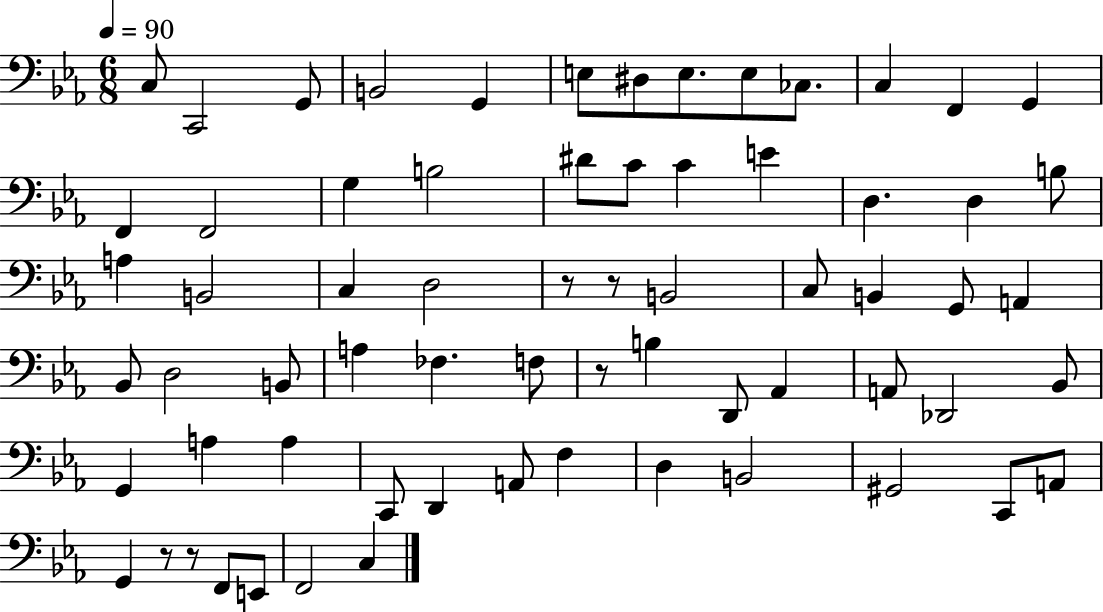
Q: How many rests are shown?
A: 5